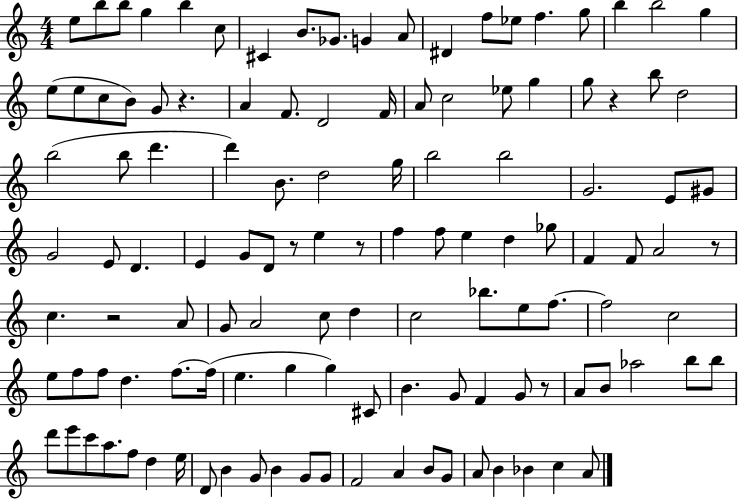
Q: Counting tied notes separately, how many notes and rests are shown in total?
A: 122